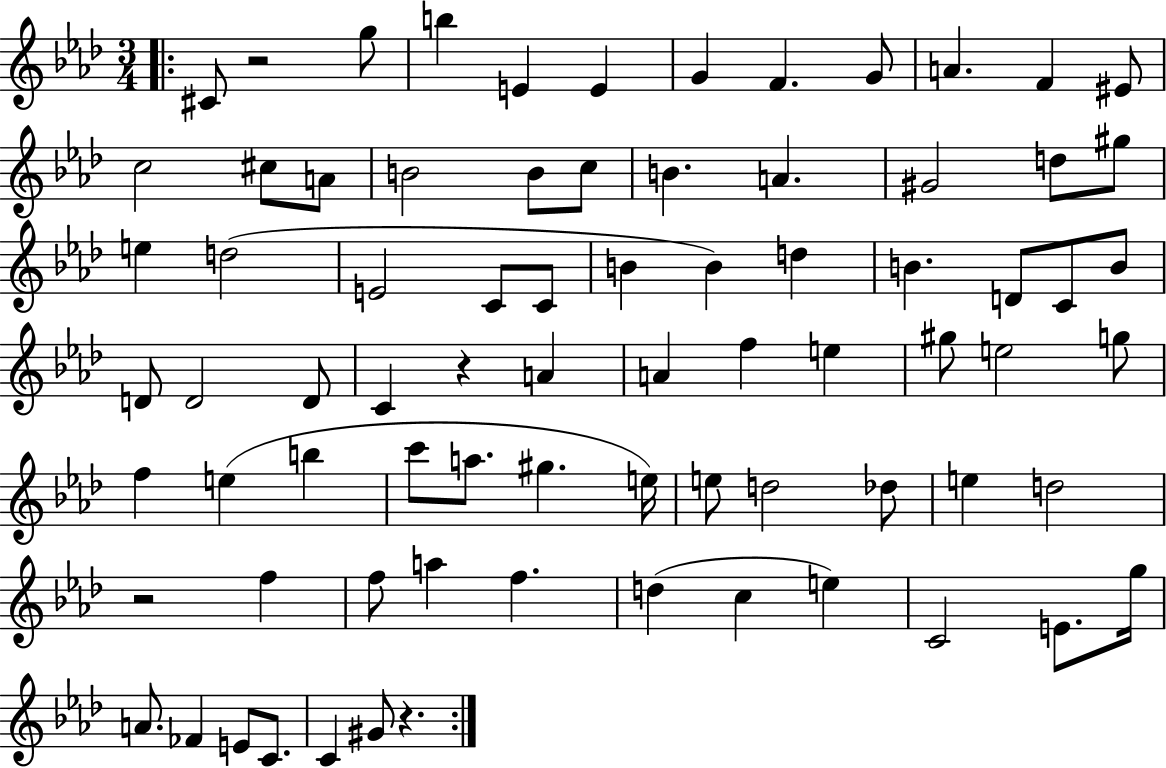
C#4/e R/h G5/e B5/q E4/q E4/q G4/q F4/q. G4/e A4/q. F4/q E#4/e C5/h C#5/e A4/e B4/h B4/e C5/e B4/q. A4/q. G#4/h D5/e G#5/e E5/q D5/h E4/h C4/e C4/e B4/q B4/q D5/q B4/q. D4/e C4/e B4/e D4/e D4/h D4/e C4/q R/q A4/q A4/q F5/q E5/q G#5/e E5/h G5/e F5/q E5/q B5/q C6/e A5/e. G#5/q. E5/s E5/e D5/h Db5/e E5/q D5/h R/h F5/q F5/e A5/q F5/q. D5/q C5/q E5/q C4/h E4/e. G5/s A4/e. Fb4/q E4/e C4/e. C4/q G#4/e R/q.